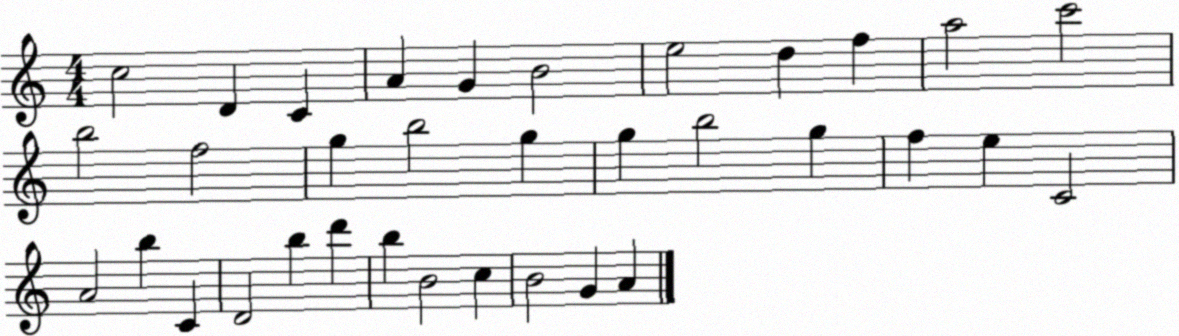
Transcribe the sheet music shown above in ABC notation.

X:1
T:
M:4/4
L:1/8
K:C
c4 D2 C2 | A2 G2 B4 | e4 d2 f2 | a4 c'4 |
b4 f4 | g2 b4 g2 | g2 b4 g2 | f2 e2 C4 |
A4 b2 C2 | D4 b2 d'2 | b2 B4 c2 | B4 G2 A2 |]